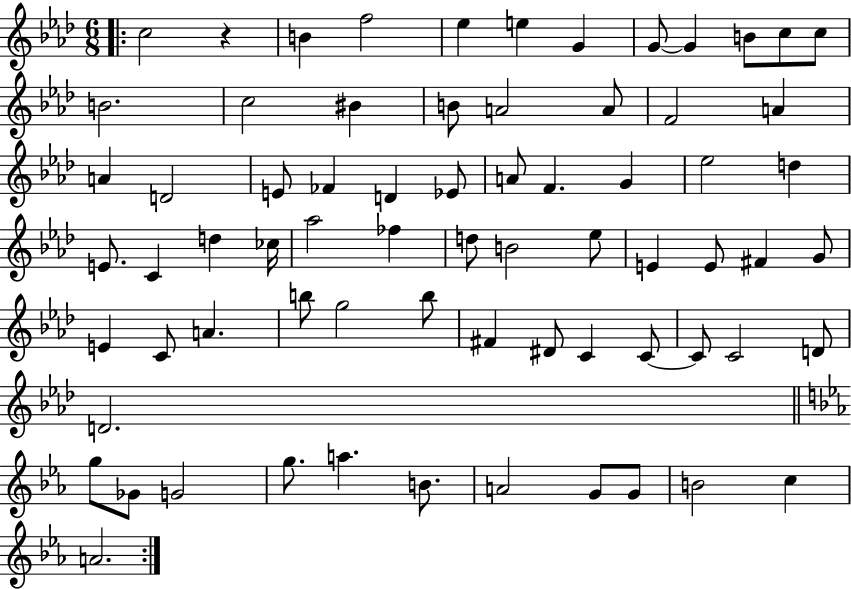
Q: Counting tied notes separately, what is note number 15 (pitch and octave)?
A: B4